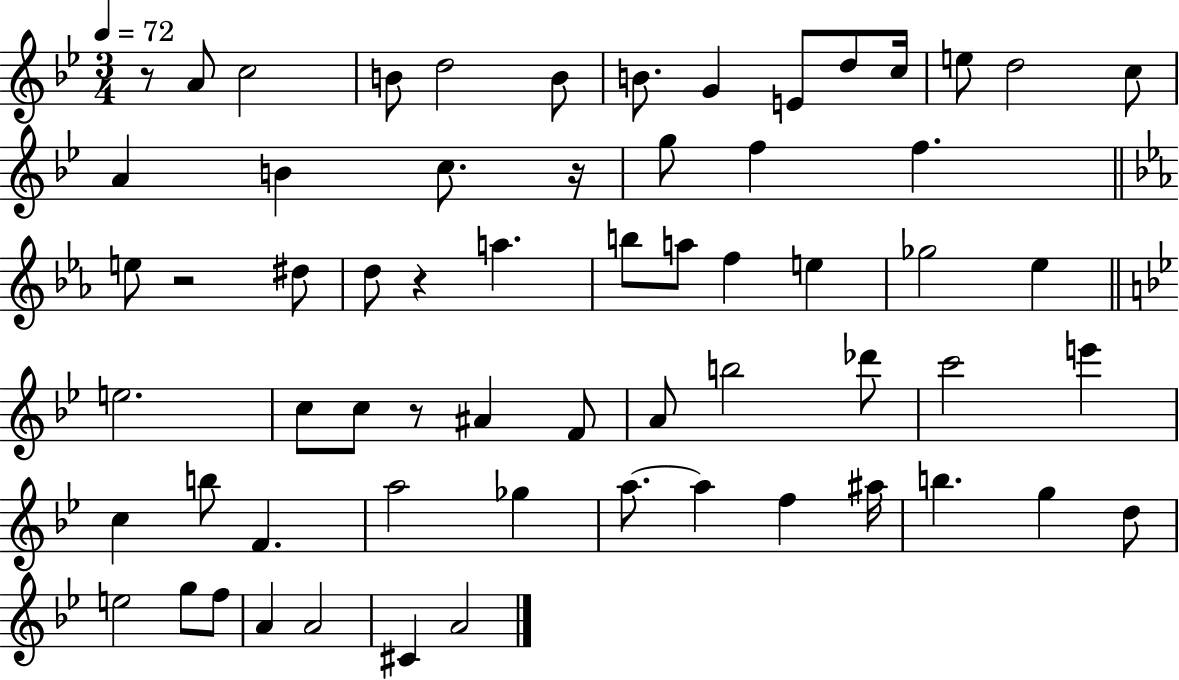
R/e A4/e C5/h B4/e D5/h B4/e B4/e. G4/q E4/e D5/e C5/s E5/e D5/h C5/e A4/q B4/q C5/e. R/s G5/e F5/q F5/q. E5/e R/h D#5/e D5/e R/q A5/q. B5/e A5/e F5/q E5/q Gb5/h Eb5/q E5/h. C5/e C5/e R/e A#4/q F4/e A4/e B5/h Db6/e C6/h E6/q C5/q B5/e F4/q. A5/h Gb5/q A5/e. A5/q F5/q A#5/s B5/q. G5/q D5/e E5/h G5/e F5/e A4/q A4/h C#4/q A4/h